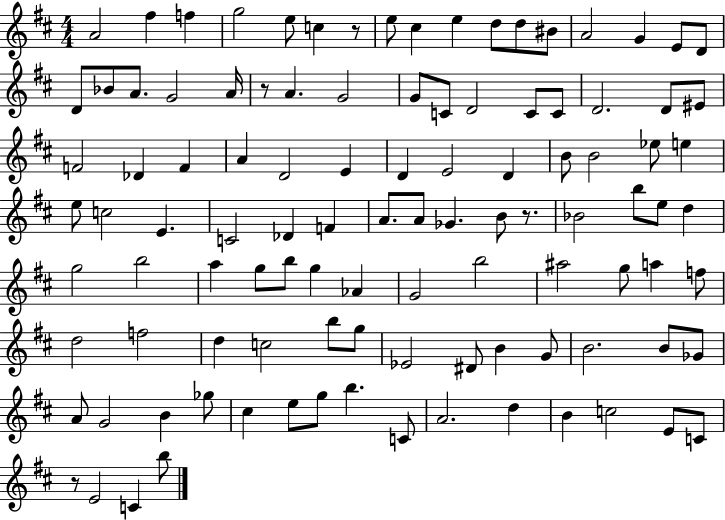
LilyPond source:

{
  \clef treble
  \numericTimeSignature
  \time 4/4
  \key d \major
  a'2 fis''4 f''4 | g''2 e''8 c''4 r8 | e''8 cis''4 e''4 d''8 d''8 bis'8 | a'2 g'4 e'8 d'8 | \break d'8 bes'8 a'8. g'2 a'16 | r8 a'4. g'2 | g'8 c'8 d'2 c'8 c'8 | d'2. d'8 eis'8 | \break f'2 des'4 f'4 | a'4 d'2 e'4 | d'4 e'2 d'4 | b'8 b'2 ees''8 e''4 | \break e''8 c''2 e'4. | c'2 des'4 f'4 | a'8. a'8 ges'4. b'8 r8. | bes'2 b''8 e''8 d''4 | \break g''2 b''2 | a''4 g''8 b''8 g''4 aes'4 | g'2 b''2 | ais''2 g''8 a''4 f''8 | \break d''2 f''2 | d''4 c''2 b''8 g''8 | ees'2 dis'8 b'4 g'8 | b'2. b'8 ges'8 | \break a'8 g'2 b'4 ges''8 | cis''4 e''8 g''8 b''4. c'8 | a'2. d''4 | b'4 c''2 e'8 c'8 | \break r8 e'2 c'4 b''8 | \bar "|."
}